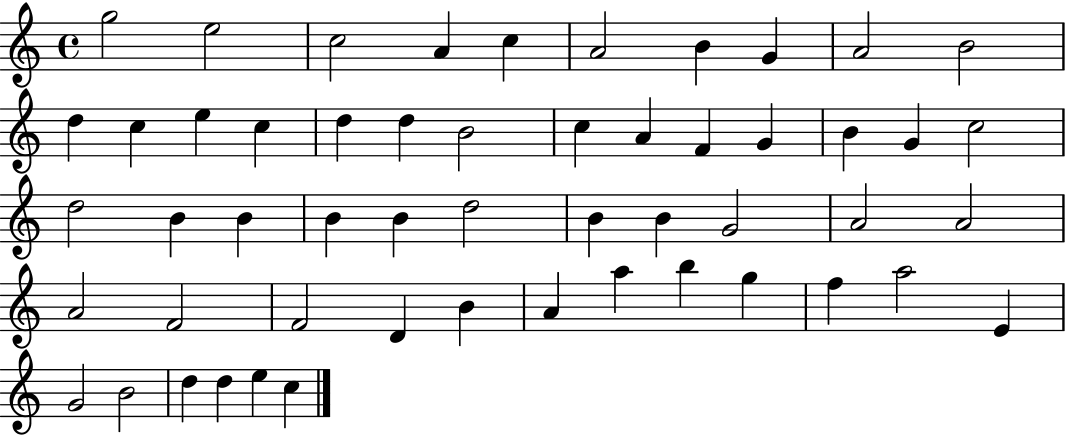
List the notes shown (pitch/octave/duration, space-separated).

G5/h E5/h C5/h A4/q C5/q A4/h B4/q G4/q A4/h B4/h D5/q C5/q E5/q C5/q D5/q D5/q B4/h C5/q A4/q F4/q G4/q B4/q G4/q C5/h D5/h B4/q B4/q B4/q B4/q D5/h B4/q B4/q G4/h A4/h A4/h A4/h F4/h F4/h D4/q B4/q A4/q A5/q B5/q G5/q F5/q A5/h E4/q G4/h B4/h D5/q D5/q E5/q C5/q